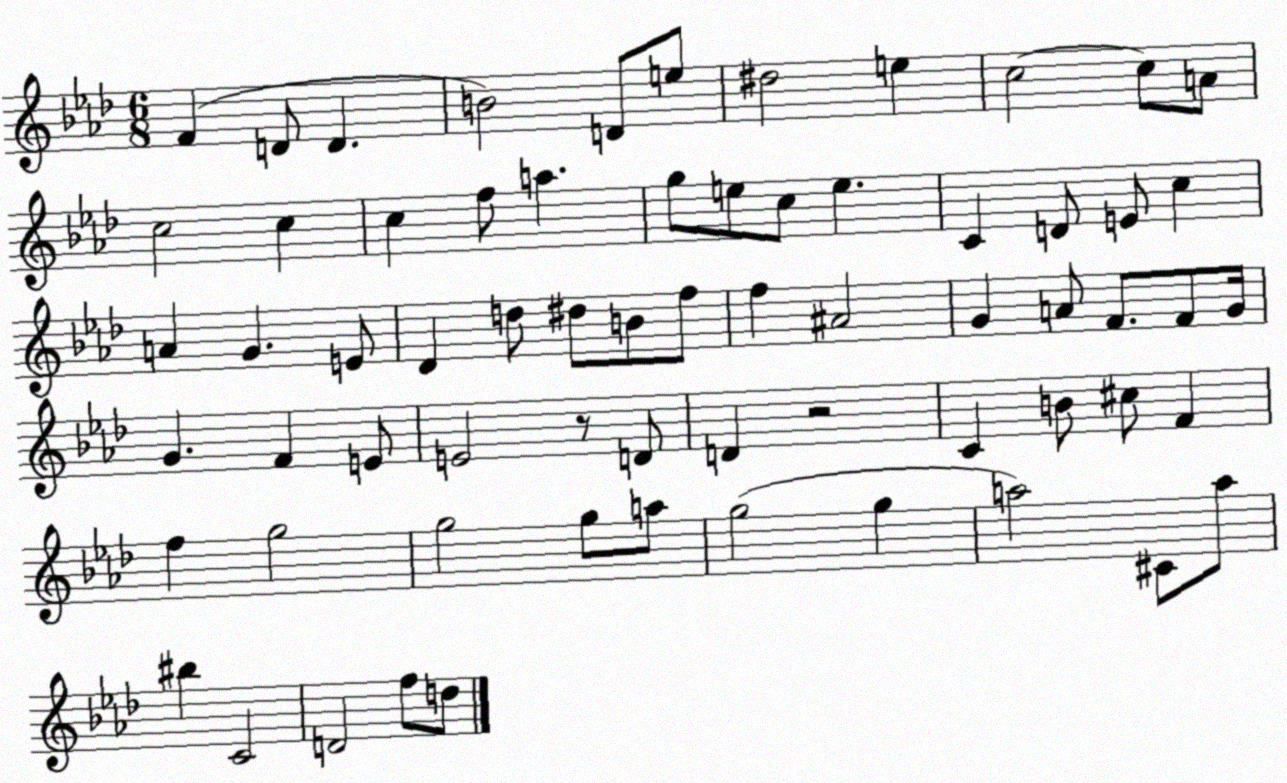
X:1
T:
M:6/8
L:1/8
K:Ab
(F2 =D =D3 | =B4) =D =e | ^d4 =e2 | c4- c =A |
c4 c2 | c2 f =a3 | g =e c =e3 | C2 =D =E c2 |
=A2 G3 =E | D2 =d ^d =B f | f2 ^A4 | G2 =A F3/2 F G/2 |
G3 F2 =E | =E4 z =D | =D2 z4 | C2 =B ^c F2 |
f2 g4 | g4 g =a | (g4 g2 | =a4) ^C =a |
^b2 C4 | =D4 f =d |]